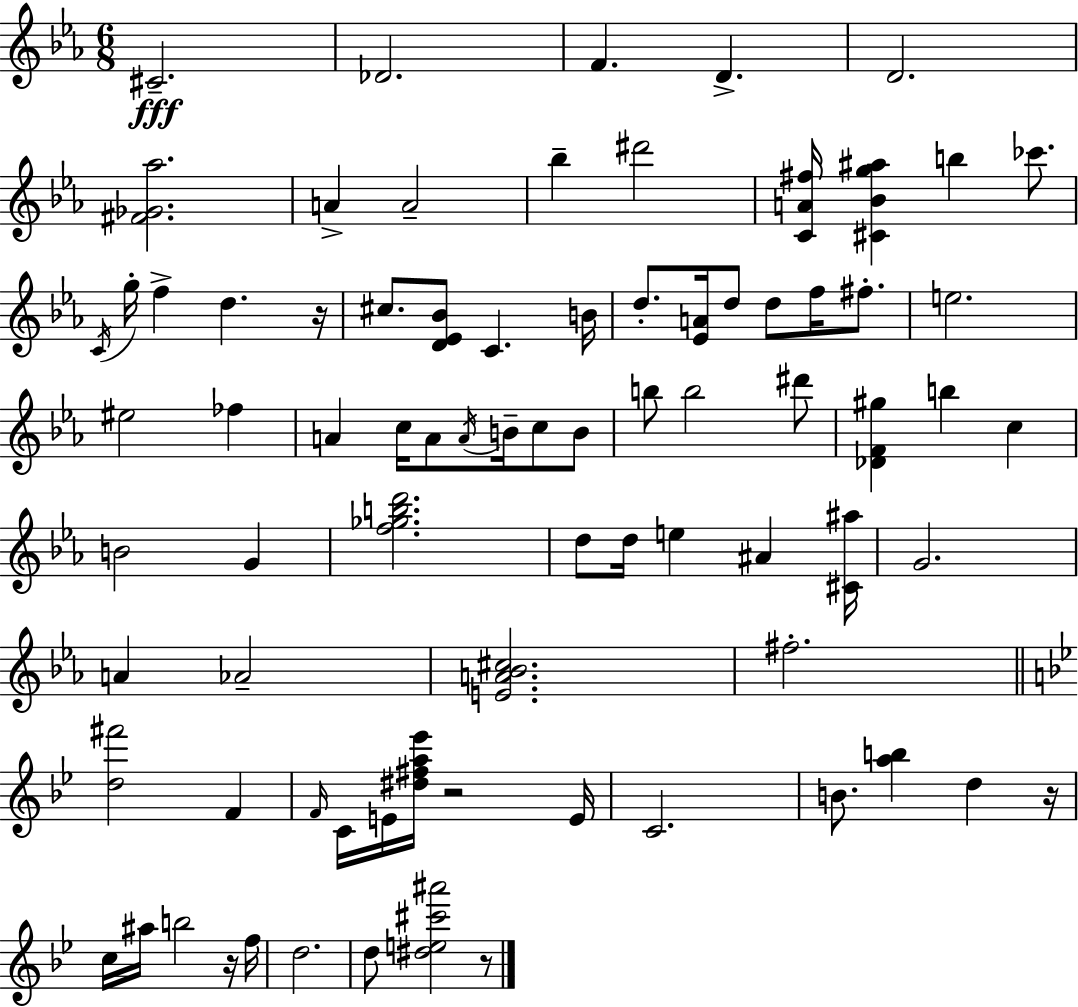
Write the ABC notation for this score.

X:1
T:
M:6/8
L:1/8
K:Cm
!fff!!tenuto!^C6 | _D6 | F3 !accent!D3 | D6 |
[^F_Ga]6 | !accent!=A2 !tenuto!=A4 | !tenuto!b2 ^d'4 | [C=A^f]/2 [^CBg^a]2 =b2 _c'3/2 |
{/C/2} .g/2 !accent!f2 d3 z/2 | ^c3/2 [DEB] =C3 =B/2 | .d3/2 [E=A]/2 d d f/2 .^f3/2 | =e6 |
^e4 _f2 | =A2 c/2 =A {/=A/2} !tenuto!=B/2 c =B | =b =b4 ^d' | [_DF^g]2 =b2 c2 |
=B4 G2 | [f_g=bd']6 | d d/2 =e2 ^A2 [^C^a]/2 | G6 |
=A2 !tenuto!_A4 | [=E=AB^c]6 | .^f6 ||
K:Bb
[d^f']4 =F2 | {F/2} C/2 =E/2 [^d^fa_e']/2 z4 =E/2 | C6 | =B3/2 [a=b]2 d2 z/2 |
c/2 ^a/2 =b4 z/2 f/2 | d6 | d [^d=e^c'^a']4 z |]